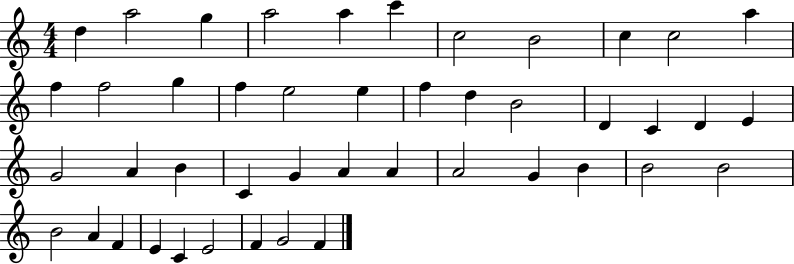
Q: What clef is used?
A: treble